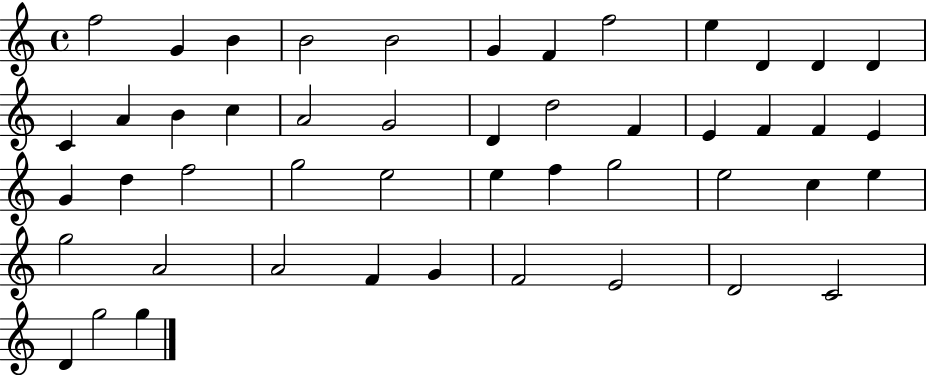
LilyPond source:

{
  \clef treble
  \time 4/4
  \defaultTimeSignature
  \key c \major
  f''2 g'4 b'4 | b'2 b'2 | g'4 f'4 f''2 | e''4 d'4 d'4 d'4 | \break c'4 a'4 b'4 c''4 | a'2 g'2 | d'4 d''2 f'4 | e'4 f'4 f'4 e'4 | \break g'4 d''4 f''2 | g''2 e''2 | e''4 f''4 g''2 | e''2 c''4 e''4 | \break g''2 a'2 | a'2 f'4 g'4 | f'2 e'2 | d'2 c'2 | \break d'4 g''2 g''4 | \bar "|."
}